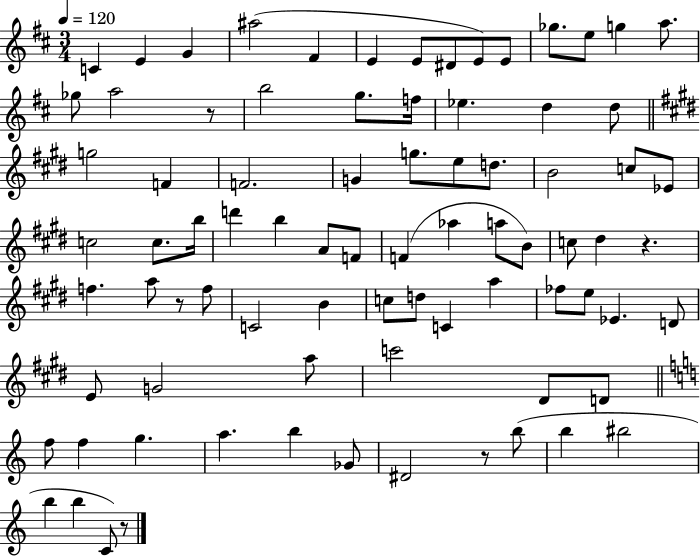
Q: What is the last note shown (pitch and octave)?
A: C4